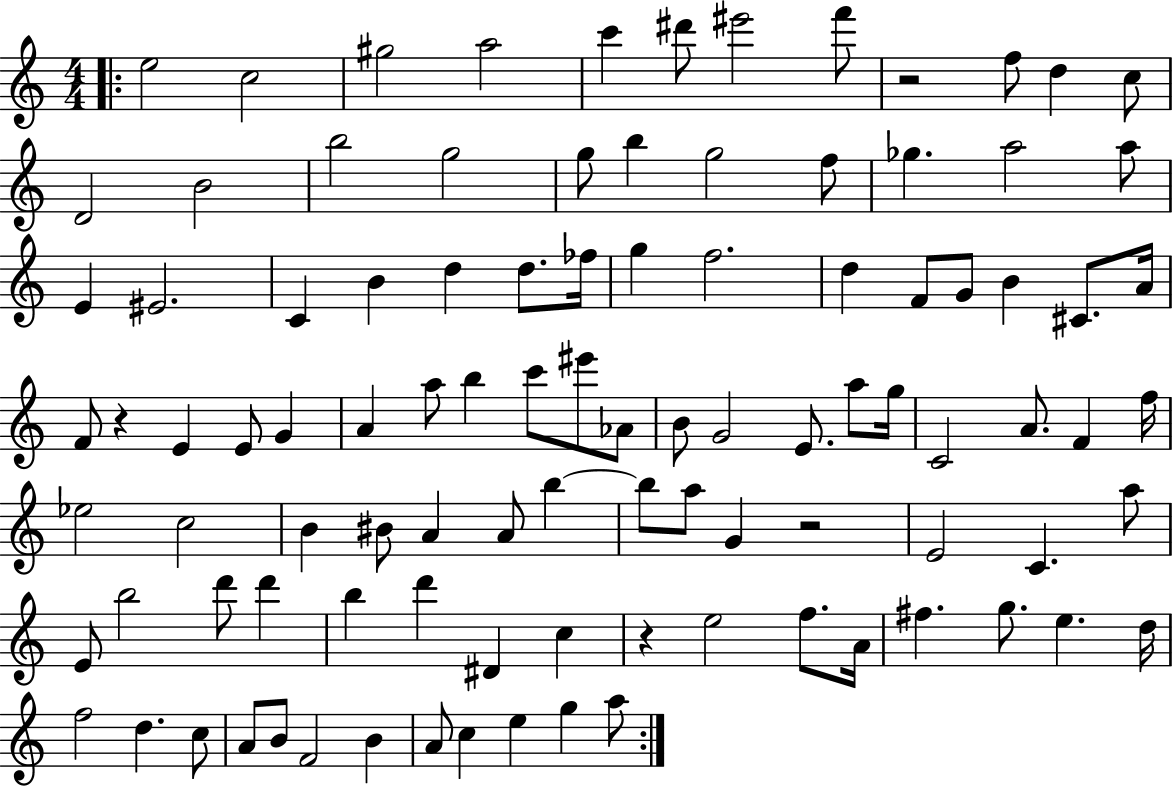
{
  \clef treble
  \numericTimeSignature
  \time 4/4
  \key c \major
  \repeat volta 2 { \bar ".|:" e''2 c''2 | gis''2 a''2 | c'''4 dis'''8 eis'''2 f'''8 | r2 f''8 d''4 c''8 | \break d'2 b'2 | b''2 g''2 | g''8 b''4 g''2 f''8 | ges''4. a''2 a''8 | \break e'4 eis'2. | c'4 b'4 d''4 d''8. fes''16 | g''4 f''2. | d''4 f'8 g'8 b'4 cis'8. a'16 | \break f'8 r4 e'4 e'8 g'4 | a'4 a''8 b''4 c'''8 eis'''8 aes'8 | b'8 g'2 e'8. a''8 g''16 | c'2 a'8. f'4 f''16 | \break ees''2 c''2 | b'4 bis'8 a'4 a'8 b''4~ | b''8 a''8 g'4 r2 | e'2 c'4. a''8 | \break e'8 b''2 d'''8 d'''4 | b''4 d'''4 dis'4 c''4 | r4 e''2 f''8. a'16 | fis''4. g''8. e''4. d''16 | \break f''2 d''4. c''8 | a'8 b'8 f'2 b'4 | a'8 c''4 e''4 g''4 a''8 | }
}